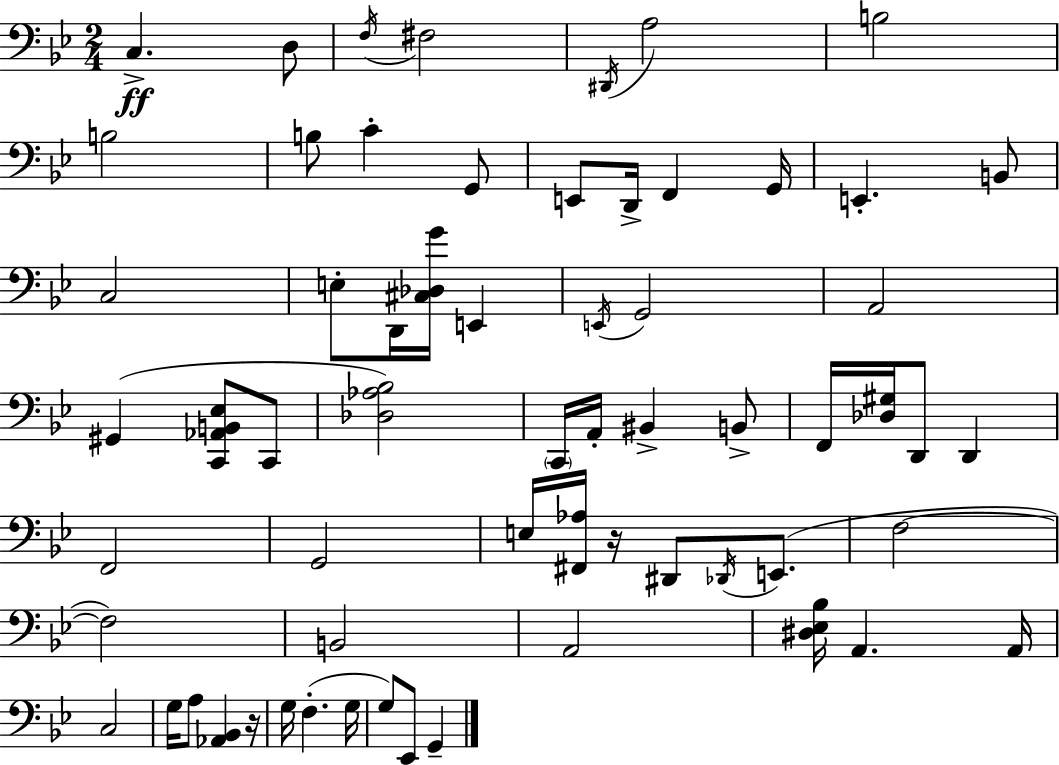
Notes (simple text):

C3/q. D3/e {F3/s} F#3/h {D#2/s} A3/h B3/h B3/h B3/e C4/q G2/e E2/e D2/s F2/q G2/s E2/q. B2/e C3/h E3/e D2/s [C#3,Db3,G4]/s E2/q {E2/s} G2/h A2/h G#2/q [C2,Ab2,B2,Eb3]/e C2/e [Db3,Ab3,Bb3]/h C2/s A2/s B#2/q B2/e F2/s [Db3,G#3]/s D2/e D2/q F2/h G2/h E3/s [F#2,Ab3]/s R/s D#2/e {Db2/s} E2/e. F3/h F3/h B2/h A2/h [D#3,Eb3,Bb3]/s A2/q. A2/s C3/h G3/s A3/e [Ab2,Bb2]/q R/s G3/s F3/q. G3/s G3/e Eb2/e G2/q